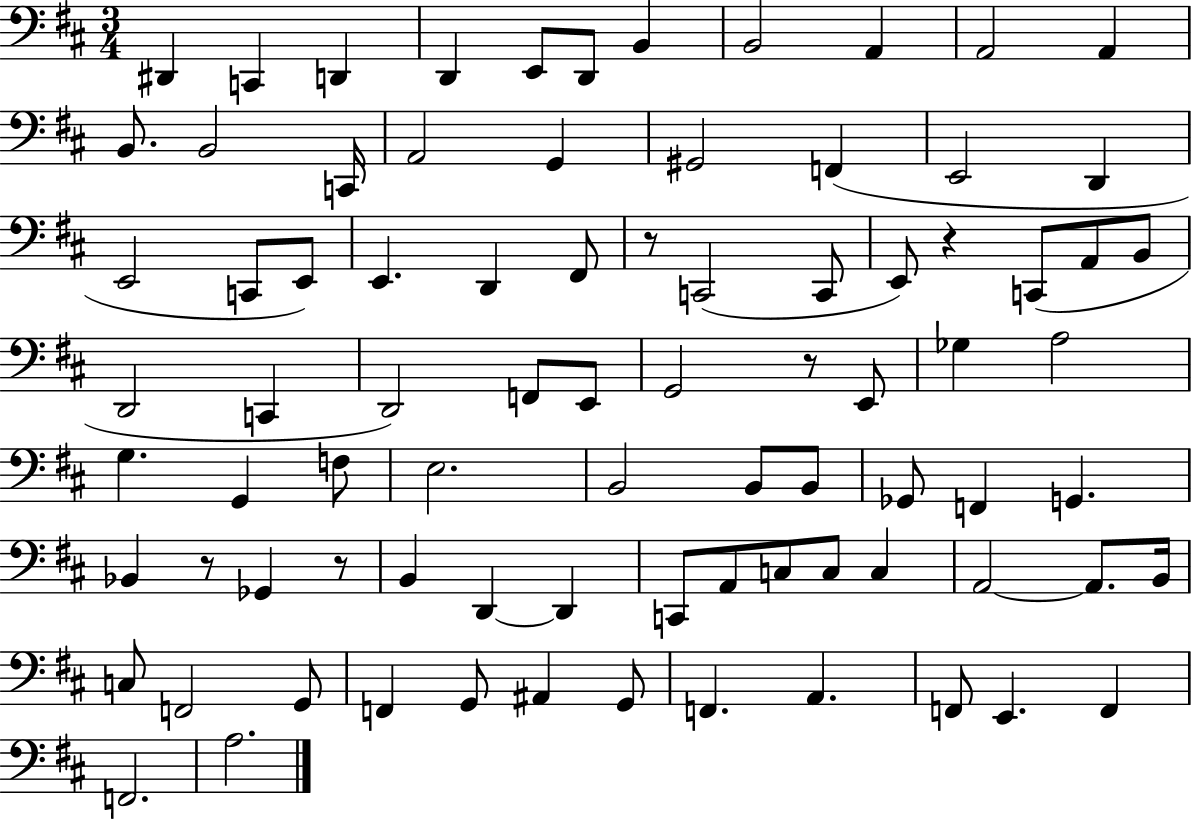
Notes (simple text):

D#2/q C2/q D2/q D2/q E2/e D2/e B2/q B2/h A2/q A2/h A2/q B2/e. B2/h C2/s A2/h G2/q G#2/h F2/q E2/h D2/q E2/h C2/e E2/e E2/q. D2/q F#2/e R/e C2/h C2/e E2/e R/q C2/e A2/e B2/e D2/h C2/q D2/h F2/e E2/e G2/h R/e E2/e Gb3/q A3/h G3/q. G2/q F3/e E3/h. B2/h B2/e B2/e Gb2/e F2/q G2/q. Bb2/q R/e Gb2/q R/e B2/q D2/q D2/q C2/e A2/e C3/e C3/e C3/q A2/h A2/e. B2/s C3/e F2/h G2/e F2/q G2/e A#2/q G2/e F2/q. A2/q. F2/e E2/q. F2/q F2/h. A3/h.